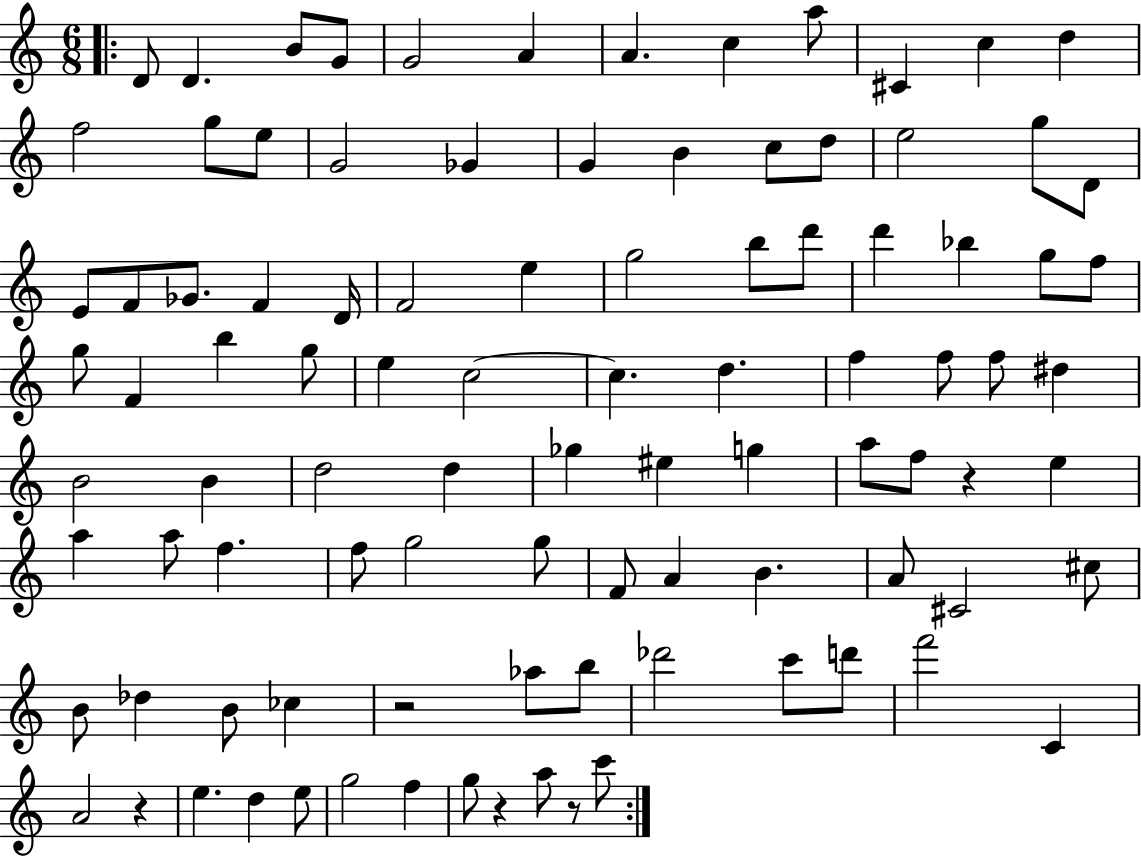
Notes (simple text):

D4/e D4/q. B4/e G4/e G4/h A4/q A4/q. C5/q A5/e C#4/q C5/q D5/q F5/h G5/e E5/e G4/h Gb4/q G4/q B4/q C5/e D5/e E5/h G5/e D4/e E4/e F4/e Gb4/e. F4/q D4/s F4/h E5/q G5/h B5/e D6/e D6/q Bb5/q G5/e F5/e G5/e F4/q B5/q G5/e E5/q C5/h C5/q. D5/q. F5/q F5/e F5/e D#5/q B4/h B4/q D5/h D5/q Gb5/q E#5/q G5/q A5/e F5/e R/q E5/q A5/q A5/e F5/q. F5/e G5/h G5/e F4/e A4/q B4/q. A4/e C#4/h C#5/e B4/e Db5/q B4/e Cb5/q R/h Ab5/e B5/e Db6/h C6/e D6/e F6/h C4/q A4/h R/q E5/q. D5/q E5/e G5/h F5/q G5/e R/q A5/e R/e C6/e